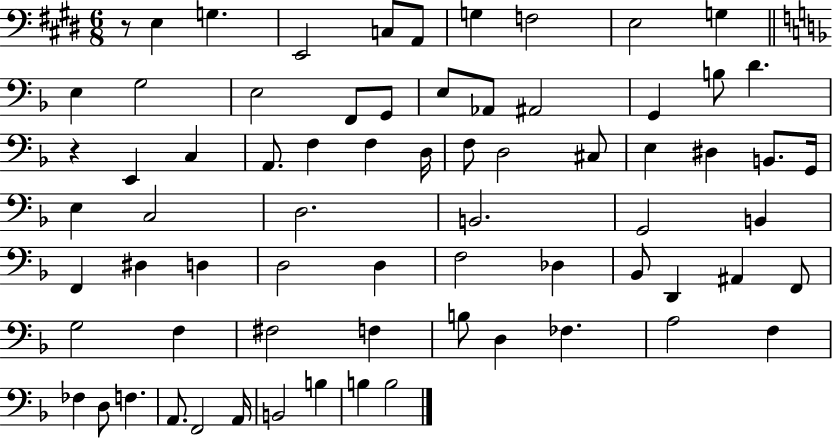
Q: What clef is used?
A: bass